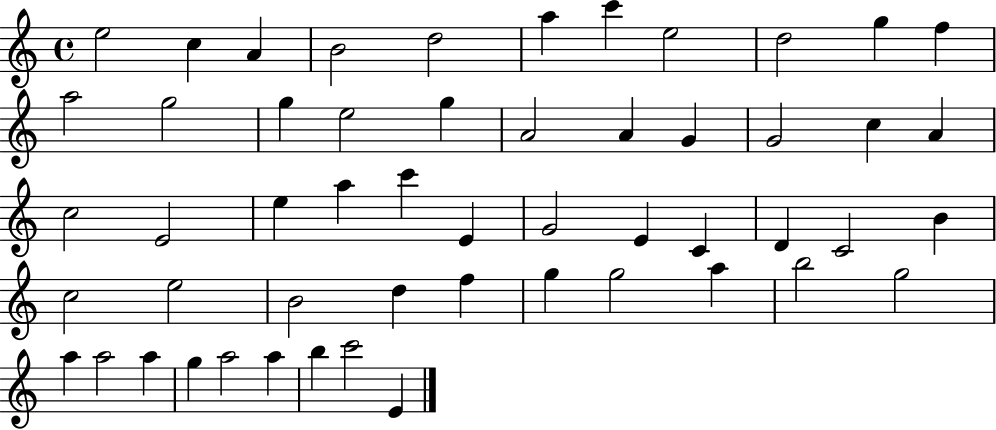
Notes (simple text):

E5/h C5/q A4/q B4/h D5/h A5/q C6/q E5/h D5/h G5/q F5/q A5/h G5/h G5/q E5/h G5/q A4/h A4/q G4/q G4/h C5/q A4/q C5/h E4/h E5/q A5/q C6/q E4/q G4/h E4/q C4/q D4/q C4/h B4/q C5/h E5/h B4/h D5/q F5/q G5/q G5/h A5/q B5/h G5/h A5/q A5/h A5/q G5/q A5/h A5/q B5/q C6/h E4/q